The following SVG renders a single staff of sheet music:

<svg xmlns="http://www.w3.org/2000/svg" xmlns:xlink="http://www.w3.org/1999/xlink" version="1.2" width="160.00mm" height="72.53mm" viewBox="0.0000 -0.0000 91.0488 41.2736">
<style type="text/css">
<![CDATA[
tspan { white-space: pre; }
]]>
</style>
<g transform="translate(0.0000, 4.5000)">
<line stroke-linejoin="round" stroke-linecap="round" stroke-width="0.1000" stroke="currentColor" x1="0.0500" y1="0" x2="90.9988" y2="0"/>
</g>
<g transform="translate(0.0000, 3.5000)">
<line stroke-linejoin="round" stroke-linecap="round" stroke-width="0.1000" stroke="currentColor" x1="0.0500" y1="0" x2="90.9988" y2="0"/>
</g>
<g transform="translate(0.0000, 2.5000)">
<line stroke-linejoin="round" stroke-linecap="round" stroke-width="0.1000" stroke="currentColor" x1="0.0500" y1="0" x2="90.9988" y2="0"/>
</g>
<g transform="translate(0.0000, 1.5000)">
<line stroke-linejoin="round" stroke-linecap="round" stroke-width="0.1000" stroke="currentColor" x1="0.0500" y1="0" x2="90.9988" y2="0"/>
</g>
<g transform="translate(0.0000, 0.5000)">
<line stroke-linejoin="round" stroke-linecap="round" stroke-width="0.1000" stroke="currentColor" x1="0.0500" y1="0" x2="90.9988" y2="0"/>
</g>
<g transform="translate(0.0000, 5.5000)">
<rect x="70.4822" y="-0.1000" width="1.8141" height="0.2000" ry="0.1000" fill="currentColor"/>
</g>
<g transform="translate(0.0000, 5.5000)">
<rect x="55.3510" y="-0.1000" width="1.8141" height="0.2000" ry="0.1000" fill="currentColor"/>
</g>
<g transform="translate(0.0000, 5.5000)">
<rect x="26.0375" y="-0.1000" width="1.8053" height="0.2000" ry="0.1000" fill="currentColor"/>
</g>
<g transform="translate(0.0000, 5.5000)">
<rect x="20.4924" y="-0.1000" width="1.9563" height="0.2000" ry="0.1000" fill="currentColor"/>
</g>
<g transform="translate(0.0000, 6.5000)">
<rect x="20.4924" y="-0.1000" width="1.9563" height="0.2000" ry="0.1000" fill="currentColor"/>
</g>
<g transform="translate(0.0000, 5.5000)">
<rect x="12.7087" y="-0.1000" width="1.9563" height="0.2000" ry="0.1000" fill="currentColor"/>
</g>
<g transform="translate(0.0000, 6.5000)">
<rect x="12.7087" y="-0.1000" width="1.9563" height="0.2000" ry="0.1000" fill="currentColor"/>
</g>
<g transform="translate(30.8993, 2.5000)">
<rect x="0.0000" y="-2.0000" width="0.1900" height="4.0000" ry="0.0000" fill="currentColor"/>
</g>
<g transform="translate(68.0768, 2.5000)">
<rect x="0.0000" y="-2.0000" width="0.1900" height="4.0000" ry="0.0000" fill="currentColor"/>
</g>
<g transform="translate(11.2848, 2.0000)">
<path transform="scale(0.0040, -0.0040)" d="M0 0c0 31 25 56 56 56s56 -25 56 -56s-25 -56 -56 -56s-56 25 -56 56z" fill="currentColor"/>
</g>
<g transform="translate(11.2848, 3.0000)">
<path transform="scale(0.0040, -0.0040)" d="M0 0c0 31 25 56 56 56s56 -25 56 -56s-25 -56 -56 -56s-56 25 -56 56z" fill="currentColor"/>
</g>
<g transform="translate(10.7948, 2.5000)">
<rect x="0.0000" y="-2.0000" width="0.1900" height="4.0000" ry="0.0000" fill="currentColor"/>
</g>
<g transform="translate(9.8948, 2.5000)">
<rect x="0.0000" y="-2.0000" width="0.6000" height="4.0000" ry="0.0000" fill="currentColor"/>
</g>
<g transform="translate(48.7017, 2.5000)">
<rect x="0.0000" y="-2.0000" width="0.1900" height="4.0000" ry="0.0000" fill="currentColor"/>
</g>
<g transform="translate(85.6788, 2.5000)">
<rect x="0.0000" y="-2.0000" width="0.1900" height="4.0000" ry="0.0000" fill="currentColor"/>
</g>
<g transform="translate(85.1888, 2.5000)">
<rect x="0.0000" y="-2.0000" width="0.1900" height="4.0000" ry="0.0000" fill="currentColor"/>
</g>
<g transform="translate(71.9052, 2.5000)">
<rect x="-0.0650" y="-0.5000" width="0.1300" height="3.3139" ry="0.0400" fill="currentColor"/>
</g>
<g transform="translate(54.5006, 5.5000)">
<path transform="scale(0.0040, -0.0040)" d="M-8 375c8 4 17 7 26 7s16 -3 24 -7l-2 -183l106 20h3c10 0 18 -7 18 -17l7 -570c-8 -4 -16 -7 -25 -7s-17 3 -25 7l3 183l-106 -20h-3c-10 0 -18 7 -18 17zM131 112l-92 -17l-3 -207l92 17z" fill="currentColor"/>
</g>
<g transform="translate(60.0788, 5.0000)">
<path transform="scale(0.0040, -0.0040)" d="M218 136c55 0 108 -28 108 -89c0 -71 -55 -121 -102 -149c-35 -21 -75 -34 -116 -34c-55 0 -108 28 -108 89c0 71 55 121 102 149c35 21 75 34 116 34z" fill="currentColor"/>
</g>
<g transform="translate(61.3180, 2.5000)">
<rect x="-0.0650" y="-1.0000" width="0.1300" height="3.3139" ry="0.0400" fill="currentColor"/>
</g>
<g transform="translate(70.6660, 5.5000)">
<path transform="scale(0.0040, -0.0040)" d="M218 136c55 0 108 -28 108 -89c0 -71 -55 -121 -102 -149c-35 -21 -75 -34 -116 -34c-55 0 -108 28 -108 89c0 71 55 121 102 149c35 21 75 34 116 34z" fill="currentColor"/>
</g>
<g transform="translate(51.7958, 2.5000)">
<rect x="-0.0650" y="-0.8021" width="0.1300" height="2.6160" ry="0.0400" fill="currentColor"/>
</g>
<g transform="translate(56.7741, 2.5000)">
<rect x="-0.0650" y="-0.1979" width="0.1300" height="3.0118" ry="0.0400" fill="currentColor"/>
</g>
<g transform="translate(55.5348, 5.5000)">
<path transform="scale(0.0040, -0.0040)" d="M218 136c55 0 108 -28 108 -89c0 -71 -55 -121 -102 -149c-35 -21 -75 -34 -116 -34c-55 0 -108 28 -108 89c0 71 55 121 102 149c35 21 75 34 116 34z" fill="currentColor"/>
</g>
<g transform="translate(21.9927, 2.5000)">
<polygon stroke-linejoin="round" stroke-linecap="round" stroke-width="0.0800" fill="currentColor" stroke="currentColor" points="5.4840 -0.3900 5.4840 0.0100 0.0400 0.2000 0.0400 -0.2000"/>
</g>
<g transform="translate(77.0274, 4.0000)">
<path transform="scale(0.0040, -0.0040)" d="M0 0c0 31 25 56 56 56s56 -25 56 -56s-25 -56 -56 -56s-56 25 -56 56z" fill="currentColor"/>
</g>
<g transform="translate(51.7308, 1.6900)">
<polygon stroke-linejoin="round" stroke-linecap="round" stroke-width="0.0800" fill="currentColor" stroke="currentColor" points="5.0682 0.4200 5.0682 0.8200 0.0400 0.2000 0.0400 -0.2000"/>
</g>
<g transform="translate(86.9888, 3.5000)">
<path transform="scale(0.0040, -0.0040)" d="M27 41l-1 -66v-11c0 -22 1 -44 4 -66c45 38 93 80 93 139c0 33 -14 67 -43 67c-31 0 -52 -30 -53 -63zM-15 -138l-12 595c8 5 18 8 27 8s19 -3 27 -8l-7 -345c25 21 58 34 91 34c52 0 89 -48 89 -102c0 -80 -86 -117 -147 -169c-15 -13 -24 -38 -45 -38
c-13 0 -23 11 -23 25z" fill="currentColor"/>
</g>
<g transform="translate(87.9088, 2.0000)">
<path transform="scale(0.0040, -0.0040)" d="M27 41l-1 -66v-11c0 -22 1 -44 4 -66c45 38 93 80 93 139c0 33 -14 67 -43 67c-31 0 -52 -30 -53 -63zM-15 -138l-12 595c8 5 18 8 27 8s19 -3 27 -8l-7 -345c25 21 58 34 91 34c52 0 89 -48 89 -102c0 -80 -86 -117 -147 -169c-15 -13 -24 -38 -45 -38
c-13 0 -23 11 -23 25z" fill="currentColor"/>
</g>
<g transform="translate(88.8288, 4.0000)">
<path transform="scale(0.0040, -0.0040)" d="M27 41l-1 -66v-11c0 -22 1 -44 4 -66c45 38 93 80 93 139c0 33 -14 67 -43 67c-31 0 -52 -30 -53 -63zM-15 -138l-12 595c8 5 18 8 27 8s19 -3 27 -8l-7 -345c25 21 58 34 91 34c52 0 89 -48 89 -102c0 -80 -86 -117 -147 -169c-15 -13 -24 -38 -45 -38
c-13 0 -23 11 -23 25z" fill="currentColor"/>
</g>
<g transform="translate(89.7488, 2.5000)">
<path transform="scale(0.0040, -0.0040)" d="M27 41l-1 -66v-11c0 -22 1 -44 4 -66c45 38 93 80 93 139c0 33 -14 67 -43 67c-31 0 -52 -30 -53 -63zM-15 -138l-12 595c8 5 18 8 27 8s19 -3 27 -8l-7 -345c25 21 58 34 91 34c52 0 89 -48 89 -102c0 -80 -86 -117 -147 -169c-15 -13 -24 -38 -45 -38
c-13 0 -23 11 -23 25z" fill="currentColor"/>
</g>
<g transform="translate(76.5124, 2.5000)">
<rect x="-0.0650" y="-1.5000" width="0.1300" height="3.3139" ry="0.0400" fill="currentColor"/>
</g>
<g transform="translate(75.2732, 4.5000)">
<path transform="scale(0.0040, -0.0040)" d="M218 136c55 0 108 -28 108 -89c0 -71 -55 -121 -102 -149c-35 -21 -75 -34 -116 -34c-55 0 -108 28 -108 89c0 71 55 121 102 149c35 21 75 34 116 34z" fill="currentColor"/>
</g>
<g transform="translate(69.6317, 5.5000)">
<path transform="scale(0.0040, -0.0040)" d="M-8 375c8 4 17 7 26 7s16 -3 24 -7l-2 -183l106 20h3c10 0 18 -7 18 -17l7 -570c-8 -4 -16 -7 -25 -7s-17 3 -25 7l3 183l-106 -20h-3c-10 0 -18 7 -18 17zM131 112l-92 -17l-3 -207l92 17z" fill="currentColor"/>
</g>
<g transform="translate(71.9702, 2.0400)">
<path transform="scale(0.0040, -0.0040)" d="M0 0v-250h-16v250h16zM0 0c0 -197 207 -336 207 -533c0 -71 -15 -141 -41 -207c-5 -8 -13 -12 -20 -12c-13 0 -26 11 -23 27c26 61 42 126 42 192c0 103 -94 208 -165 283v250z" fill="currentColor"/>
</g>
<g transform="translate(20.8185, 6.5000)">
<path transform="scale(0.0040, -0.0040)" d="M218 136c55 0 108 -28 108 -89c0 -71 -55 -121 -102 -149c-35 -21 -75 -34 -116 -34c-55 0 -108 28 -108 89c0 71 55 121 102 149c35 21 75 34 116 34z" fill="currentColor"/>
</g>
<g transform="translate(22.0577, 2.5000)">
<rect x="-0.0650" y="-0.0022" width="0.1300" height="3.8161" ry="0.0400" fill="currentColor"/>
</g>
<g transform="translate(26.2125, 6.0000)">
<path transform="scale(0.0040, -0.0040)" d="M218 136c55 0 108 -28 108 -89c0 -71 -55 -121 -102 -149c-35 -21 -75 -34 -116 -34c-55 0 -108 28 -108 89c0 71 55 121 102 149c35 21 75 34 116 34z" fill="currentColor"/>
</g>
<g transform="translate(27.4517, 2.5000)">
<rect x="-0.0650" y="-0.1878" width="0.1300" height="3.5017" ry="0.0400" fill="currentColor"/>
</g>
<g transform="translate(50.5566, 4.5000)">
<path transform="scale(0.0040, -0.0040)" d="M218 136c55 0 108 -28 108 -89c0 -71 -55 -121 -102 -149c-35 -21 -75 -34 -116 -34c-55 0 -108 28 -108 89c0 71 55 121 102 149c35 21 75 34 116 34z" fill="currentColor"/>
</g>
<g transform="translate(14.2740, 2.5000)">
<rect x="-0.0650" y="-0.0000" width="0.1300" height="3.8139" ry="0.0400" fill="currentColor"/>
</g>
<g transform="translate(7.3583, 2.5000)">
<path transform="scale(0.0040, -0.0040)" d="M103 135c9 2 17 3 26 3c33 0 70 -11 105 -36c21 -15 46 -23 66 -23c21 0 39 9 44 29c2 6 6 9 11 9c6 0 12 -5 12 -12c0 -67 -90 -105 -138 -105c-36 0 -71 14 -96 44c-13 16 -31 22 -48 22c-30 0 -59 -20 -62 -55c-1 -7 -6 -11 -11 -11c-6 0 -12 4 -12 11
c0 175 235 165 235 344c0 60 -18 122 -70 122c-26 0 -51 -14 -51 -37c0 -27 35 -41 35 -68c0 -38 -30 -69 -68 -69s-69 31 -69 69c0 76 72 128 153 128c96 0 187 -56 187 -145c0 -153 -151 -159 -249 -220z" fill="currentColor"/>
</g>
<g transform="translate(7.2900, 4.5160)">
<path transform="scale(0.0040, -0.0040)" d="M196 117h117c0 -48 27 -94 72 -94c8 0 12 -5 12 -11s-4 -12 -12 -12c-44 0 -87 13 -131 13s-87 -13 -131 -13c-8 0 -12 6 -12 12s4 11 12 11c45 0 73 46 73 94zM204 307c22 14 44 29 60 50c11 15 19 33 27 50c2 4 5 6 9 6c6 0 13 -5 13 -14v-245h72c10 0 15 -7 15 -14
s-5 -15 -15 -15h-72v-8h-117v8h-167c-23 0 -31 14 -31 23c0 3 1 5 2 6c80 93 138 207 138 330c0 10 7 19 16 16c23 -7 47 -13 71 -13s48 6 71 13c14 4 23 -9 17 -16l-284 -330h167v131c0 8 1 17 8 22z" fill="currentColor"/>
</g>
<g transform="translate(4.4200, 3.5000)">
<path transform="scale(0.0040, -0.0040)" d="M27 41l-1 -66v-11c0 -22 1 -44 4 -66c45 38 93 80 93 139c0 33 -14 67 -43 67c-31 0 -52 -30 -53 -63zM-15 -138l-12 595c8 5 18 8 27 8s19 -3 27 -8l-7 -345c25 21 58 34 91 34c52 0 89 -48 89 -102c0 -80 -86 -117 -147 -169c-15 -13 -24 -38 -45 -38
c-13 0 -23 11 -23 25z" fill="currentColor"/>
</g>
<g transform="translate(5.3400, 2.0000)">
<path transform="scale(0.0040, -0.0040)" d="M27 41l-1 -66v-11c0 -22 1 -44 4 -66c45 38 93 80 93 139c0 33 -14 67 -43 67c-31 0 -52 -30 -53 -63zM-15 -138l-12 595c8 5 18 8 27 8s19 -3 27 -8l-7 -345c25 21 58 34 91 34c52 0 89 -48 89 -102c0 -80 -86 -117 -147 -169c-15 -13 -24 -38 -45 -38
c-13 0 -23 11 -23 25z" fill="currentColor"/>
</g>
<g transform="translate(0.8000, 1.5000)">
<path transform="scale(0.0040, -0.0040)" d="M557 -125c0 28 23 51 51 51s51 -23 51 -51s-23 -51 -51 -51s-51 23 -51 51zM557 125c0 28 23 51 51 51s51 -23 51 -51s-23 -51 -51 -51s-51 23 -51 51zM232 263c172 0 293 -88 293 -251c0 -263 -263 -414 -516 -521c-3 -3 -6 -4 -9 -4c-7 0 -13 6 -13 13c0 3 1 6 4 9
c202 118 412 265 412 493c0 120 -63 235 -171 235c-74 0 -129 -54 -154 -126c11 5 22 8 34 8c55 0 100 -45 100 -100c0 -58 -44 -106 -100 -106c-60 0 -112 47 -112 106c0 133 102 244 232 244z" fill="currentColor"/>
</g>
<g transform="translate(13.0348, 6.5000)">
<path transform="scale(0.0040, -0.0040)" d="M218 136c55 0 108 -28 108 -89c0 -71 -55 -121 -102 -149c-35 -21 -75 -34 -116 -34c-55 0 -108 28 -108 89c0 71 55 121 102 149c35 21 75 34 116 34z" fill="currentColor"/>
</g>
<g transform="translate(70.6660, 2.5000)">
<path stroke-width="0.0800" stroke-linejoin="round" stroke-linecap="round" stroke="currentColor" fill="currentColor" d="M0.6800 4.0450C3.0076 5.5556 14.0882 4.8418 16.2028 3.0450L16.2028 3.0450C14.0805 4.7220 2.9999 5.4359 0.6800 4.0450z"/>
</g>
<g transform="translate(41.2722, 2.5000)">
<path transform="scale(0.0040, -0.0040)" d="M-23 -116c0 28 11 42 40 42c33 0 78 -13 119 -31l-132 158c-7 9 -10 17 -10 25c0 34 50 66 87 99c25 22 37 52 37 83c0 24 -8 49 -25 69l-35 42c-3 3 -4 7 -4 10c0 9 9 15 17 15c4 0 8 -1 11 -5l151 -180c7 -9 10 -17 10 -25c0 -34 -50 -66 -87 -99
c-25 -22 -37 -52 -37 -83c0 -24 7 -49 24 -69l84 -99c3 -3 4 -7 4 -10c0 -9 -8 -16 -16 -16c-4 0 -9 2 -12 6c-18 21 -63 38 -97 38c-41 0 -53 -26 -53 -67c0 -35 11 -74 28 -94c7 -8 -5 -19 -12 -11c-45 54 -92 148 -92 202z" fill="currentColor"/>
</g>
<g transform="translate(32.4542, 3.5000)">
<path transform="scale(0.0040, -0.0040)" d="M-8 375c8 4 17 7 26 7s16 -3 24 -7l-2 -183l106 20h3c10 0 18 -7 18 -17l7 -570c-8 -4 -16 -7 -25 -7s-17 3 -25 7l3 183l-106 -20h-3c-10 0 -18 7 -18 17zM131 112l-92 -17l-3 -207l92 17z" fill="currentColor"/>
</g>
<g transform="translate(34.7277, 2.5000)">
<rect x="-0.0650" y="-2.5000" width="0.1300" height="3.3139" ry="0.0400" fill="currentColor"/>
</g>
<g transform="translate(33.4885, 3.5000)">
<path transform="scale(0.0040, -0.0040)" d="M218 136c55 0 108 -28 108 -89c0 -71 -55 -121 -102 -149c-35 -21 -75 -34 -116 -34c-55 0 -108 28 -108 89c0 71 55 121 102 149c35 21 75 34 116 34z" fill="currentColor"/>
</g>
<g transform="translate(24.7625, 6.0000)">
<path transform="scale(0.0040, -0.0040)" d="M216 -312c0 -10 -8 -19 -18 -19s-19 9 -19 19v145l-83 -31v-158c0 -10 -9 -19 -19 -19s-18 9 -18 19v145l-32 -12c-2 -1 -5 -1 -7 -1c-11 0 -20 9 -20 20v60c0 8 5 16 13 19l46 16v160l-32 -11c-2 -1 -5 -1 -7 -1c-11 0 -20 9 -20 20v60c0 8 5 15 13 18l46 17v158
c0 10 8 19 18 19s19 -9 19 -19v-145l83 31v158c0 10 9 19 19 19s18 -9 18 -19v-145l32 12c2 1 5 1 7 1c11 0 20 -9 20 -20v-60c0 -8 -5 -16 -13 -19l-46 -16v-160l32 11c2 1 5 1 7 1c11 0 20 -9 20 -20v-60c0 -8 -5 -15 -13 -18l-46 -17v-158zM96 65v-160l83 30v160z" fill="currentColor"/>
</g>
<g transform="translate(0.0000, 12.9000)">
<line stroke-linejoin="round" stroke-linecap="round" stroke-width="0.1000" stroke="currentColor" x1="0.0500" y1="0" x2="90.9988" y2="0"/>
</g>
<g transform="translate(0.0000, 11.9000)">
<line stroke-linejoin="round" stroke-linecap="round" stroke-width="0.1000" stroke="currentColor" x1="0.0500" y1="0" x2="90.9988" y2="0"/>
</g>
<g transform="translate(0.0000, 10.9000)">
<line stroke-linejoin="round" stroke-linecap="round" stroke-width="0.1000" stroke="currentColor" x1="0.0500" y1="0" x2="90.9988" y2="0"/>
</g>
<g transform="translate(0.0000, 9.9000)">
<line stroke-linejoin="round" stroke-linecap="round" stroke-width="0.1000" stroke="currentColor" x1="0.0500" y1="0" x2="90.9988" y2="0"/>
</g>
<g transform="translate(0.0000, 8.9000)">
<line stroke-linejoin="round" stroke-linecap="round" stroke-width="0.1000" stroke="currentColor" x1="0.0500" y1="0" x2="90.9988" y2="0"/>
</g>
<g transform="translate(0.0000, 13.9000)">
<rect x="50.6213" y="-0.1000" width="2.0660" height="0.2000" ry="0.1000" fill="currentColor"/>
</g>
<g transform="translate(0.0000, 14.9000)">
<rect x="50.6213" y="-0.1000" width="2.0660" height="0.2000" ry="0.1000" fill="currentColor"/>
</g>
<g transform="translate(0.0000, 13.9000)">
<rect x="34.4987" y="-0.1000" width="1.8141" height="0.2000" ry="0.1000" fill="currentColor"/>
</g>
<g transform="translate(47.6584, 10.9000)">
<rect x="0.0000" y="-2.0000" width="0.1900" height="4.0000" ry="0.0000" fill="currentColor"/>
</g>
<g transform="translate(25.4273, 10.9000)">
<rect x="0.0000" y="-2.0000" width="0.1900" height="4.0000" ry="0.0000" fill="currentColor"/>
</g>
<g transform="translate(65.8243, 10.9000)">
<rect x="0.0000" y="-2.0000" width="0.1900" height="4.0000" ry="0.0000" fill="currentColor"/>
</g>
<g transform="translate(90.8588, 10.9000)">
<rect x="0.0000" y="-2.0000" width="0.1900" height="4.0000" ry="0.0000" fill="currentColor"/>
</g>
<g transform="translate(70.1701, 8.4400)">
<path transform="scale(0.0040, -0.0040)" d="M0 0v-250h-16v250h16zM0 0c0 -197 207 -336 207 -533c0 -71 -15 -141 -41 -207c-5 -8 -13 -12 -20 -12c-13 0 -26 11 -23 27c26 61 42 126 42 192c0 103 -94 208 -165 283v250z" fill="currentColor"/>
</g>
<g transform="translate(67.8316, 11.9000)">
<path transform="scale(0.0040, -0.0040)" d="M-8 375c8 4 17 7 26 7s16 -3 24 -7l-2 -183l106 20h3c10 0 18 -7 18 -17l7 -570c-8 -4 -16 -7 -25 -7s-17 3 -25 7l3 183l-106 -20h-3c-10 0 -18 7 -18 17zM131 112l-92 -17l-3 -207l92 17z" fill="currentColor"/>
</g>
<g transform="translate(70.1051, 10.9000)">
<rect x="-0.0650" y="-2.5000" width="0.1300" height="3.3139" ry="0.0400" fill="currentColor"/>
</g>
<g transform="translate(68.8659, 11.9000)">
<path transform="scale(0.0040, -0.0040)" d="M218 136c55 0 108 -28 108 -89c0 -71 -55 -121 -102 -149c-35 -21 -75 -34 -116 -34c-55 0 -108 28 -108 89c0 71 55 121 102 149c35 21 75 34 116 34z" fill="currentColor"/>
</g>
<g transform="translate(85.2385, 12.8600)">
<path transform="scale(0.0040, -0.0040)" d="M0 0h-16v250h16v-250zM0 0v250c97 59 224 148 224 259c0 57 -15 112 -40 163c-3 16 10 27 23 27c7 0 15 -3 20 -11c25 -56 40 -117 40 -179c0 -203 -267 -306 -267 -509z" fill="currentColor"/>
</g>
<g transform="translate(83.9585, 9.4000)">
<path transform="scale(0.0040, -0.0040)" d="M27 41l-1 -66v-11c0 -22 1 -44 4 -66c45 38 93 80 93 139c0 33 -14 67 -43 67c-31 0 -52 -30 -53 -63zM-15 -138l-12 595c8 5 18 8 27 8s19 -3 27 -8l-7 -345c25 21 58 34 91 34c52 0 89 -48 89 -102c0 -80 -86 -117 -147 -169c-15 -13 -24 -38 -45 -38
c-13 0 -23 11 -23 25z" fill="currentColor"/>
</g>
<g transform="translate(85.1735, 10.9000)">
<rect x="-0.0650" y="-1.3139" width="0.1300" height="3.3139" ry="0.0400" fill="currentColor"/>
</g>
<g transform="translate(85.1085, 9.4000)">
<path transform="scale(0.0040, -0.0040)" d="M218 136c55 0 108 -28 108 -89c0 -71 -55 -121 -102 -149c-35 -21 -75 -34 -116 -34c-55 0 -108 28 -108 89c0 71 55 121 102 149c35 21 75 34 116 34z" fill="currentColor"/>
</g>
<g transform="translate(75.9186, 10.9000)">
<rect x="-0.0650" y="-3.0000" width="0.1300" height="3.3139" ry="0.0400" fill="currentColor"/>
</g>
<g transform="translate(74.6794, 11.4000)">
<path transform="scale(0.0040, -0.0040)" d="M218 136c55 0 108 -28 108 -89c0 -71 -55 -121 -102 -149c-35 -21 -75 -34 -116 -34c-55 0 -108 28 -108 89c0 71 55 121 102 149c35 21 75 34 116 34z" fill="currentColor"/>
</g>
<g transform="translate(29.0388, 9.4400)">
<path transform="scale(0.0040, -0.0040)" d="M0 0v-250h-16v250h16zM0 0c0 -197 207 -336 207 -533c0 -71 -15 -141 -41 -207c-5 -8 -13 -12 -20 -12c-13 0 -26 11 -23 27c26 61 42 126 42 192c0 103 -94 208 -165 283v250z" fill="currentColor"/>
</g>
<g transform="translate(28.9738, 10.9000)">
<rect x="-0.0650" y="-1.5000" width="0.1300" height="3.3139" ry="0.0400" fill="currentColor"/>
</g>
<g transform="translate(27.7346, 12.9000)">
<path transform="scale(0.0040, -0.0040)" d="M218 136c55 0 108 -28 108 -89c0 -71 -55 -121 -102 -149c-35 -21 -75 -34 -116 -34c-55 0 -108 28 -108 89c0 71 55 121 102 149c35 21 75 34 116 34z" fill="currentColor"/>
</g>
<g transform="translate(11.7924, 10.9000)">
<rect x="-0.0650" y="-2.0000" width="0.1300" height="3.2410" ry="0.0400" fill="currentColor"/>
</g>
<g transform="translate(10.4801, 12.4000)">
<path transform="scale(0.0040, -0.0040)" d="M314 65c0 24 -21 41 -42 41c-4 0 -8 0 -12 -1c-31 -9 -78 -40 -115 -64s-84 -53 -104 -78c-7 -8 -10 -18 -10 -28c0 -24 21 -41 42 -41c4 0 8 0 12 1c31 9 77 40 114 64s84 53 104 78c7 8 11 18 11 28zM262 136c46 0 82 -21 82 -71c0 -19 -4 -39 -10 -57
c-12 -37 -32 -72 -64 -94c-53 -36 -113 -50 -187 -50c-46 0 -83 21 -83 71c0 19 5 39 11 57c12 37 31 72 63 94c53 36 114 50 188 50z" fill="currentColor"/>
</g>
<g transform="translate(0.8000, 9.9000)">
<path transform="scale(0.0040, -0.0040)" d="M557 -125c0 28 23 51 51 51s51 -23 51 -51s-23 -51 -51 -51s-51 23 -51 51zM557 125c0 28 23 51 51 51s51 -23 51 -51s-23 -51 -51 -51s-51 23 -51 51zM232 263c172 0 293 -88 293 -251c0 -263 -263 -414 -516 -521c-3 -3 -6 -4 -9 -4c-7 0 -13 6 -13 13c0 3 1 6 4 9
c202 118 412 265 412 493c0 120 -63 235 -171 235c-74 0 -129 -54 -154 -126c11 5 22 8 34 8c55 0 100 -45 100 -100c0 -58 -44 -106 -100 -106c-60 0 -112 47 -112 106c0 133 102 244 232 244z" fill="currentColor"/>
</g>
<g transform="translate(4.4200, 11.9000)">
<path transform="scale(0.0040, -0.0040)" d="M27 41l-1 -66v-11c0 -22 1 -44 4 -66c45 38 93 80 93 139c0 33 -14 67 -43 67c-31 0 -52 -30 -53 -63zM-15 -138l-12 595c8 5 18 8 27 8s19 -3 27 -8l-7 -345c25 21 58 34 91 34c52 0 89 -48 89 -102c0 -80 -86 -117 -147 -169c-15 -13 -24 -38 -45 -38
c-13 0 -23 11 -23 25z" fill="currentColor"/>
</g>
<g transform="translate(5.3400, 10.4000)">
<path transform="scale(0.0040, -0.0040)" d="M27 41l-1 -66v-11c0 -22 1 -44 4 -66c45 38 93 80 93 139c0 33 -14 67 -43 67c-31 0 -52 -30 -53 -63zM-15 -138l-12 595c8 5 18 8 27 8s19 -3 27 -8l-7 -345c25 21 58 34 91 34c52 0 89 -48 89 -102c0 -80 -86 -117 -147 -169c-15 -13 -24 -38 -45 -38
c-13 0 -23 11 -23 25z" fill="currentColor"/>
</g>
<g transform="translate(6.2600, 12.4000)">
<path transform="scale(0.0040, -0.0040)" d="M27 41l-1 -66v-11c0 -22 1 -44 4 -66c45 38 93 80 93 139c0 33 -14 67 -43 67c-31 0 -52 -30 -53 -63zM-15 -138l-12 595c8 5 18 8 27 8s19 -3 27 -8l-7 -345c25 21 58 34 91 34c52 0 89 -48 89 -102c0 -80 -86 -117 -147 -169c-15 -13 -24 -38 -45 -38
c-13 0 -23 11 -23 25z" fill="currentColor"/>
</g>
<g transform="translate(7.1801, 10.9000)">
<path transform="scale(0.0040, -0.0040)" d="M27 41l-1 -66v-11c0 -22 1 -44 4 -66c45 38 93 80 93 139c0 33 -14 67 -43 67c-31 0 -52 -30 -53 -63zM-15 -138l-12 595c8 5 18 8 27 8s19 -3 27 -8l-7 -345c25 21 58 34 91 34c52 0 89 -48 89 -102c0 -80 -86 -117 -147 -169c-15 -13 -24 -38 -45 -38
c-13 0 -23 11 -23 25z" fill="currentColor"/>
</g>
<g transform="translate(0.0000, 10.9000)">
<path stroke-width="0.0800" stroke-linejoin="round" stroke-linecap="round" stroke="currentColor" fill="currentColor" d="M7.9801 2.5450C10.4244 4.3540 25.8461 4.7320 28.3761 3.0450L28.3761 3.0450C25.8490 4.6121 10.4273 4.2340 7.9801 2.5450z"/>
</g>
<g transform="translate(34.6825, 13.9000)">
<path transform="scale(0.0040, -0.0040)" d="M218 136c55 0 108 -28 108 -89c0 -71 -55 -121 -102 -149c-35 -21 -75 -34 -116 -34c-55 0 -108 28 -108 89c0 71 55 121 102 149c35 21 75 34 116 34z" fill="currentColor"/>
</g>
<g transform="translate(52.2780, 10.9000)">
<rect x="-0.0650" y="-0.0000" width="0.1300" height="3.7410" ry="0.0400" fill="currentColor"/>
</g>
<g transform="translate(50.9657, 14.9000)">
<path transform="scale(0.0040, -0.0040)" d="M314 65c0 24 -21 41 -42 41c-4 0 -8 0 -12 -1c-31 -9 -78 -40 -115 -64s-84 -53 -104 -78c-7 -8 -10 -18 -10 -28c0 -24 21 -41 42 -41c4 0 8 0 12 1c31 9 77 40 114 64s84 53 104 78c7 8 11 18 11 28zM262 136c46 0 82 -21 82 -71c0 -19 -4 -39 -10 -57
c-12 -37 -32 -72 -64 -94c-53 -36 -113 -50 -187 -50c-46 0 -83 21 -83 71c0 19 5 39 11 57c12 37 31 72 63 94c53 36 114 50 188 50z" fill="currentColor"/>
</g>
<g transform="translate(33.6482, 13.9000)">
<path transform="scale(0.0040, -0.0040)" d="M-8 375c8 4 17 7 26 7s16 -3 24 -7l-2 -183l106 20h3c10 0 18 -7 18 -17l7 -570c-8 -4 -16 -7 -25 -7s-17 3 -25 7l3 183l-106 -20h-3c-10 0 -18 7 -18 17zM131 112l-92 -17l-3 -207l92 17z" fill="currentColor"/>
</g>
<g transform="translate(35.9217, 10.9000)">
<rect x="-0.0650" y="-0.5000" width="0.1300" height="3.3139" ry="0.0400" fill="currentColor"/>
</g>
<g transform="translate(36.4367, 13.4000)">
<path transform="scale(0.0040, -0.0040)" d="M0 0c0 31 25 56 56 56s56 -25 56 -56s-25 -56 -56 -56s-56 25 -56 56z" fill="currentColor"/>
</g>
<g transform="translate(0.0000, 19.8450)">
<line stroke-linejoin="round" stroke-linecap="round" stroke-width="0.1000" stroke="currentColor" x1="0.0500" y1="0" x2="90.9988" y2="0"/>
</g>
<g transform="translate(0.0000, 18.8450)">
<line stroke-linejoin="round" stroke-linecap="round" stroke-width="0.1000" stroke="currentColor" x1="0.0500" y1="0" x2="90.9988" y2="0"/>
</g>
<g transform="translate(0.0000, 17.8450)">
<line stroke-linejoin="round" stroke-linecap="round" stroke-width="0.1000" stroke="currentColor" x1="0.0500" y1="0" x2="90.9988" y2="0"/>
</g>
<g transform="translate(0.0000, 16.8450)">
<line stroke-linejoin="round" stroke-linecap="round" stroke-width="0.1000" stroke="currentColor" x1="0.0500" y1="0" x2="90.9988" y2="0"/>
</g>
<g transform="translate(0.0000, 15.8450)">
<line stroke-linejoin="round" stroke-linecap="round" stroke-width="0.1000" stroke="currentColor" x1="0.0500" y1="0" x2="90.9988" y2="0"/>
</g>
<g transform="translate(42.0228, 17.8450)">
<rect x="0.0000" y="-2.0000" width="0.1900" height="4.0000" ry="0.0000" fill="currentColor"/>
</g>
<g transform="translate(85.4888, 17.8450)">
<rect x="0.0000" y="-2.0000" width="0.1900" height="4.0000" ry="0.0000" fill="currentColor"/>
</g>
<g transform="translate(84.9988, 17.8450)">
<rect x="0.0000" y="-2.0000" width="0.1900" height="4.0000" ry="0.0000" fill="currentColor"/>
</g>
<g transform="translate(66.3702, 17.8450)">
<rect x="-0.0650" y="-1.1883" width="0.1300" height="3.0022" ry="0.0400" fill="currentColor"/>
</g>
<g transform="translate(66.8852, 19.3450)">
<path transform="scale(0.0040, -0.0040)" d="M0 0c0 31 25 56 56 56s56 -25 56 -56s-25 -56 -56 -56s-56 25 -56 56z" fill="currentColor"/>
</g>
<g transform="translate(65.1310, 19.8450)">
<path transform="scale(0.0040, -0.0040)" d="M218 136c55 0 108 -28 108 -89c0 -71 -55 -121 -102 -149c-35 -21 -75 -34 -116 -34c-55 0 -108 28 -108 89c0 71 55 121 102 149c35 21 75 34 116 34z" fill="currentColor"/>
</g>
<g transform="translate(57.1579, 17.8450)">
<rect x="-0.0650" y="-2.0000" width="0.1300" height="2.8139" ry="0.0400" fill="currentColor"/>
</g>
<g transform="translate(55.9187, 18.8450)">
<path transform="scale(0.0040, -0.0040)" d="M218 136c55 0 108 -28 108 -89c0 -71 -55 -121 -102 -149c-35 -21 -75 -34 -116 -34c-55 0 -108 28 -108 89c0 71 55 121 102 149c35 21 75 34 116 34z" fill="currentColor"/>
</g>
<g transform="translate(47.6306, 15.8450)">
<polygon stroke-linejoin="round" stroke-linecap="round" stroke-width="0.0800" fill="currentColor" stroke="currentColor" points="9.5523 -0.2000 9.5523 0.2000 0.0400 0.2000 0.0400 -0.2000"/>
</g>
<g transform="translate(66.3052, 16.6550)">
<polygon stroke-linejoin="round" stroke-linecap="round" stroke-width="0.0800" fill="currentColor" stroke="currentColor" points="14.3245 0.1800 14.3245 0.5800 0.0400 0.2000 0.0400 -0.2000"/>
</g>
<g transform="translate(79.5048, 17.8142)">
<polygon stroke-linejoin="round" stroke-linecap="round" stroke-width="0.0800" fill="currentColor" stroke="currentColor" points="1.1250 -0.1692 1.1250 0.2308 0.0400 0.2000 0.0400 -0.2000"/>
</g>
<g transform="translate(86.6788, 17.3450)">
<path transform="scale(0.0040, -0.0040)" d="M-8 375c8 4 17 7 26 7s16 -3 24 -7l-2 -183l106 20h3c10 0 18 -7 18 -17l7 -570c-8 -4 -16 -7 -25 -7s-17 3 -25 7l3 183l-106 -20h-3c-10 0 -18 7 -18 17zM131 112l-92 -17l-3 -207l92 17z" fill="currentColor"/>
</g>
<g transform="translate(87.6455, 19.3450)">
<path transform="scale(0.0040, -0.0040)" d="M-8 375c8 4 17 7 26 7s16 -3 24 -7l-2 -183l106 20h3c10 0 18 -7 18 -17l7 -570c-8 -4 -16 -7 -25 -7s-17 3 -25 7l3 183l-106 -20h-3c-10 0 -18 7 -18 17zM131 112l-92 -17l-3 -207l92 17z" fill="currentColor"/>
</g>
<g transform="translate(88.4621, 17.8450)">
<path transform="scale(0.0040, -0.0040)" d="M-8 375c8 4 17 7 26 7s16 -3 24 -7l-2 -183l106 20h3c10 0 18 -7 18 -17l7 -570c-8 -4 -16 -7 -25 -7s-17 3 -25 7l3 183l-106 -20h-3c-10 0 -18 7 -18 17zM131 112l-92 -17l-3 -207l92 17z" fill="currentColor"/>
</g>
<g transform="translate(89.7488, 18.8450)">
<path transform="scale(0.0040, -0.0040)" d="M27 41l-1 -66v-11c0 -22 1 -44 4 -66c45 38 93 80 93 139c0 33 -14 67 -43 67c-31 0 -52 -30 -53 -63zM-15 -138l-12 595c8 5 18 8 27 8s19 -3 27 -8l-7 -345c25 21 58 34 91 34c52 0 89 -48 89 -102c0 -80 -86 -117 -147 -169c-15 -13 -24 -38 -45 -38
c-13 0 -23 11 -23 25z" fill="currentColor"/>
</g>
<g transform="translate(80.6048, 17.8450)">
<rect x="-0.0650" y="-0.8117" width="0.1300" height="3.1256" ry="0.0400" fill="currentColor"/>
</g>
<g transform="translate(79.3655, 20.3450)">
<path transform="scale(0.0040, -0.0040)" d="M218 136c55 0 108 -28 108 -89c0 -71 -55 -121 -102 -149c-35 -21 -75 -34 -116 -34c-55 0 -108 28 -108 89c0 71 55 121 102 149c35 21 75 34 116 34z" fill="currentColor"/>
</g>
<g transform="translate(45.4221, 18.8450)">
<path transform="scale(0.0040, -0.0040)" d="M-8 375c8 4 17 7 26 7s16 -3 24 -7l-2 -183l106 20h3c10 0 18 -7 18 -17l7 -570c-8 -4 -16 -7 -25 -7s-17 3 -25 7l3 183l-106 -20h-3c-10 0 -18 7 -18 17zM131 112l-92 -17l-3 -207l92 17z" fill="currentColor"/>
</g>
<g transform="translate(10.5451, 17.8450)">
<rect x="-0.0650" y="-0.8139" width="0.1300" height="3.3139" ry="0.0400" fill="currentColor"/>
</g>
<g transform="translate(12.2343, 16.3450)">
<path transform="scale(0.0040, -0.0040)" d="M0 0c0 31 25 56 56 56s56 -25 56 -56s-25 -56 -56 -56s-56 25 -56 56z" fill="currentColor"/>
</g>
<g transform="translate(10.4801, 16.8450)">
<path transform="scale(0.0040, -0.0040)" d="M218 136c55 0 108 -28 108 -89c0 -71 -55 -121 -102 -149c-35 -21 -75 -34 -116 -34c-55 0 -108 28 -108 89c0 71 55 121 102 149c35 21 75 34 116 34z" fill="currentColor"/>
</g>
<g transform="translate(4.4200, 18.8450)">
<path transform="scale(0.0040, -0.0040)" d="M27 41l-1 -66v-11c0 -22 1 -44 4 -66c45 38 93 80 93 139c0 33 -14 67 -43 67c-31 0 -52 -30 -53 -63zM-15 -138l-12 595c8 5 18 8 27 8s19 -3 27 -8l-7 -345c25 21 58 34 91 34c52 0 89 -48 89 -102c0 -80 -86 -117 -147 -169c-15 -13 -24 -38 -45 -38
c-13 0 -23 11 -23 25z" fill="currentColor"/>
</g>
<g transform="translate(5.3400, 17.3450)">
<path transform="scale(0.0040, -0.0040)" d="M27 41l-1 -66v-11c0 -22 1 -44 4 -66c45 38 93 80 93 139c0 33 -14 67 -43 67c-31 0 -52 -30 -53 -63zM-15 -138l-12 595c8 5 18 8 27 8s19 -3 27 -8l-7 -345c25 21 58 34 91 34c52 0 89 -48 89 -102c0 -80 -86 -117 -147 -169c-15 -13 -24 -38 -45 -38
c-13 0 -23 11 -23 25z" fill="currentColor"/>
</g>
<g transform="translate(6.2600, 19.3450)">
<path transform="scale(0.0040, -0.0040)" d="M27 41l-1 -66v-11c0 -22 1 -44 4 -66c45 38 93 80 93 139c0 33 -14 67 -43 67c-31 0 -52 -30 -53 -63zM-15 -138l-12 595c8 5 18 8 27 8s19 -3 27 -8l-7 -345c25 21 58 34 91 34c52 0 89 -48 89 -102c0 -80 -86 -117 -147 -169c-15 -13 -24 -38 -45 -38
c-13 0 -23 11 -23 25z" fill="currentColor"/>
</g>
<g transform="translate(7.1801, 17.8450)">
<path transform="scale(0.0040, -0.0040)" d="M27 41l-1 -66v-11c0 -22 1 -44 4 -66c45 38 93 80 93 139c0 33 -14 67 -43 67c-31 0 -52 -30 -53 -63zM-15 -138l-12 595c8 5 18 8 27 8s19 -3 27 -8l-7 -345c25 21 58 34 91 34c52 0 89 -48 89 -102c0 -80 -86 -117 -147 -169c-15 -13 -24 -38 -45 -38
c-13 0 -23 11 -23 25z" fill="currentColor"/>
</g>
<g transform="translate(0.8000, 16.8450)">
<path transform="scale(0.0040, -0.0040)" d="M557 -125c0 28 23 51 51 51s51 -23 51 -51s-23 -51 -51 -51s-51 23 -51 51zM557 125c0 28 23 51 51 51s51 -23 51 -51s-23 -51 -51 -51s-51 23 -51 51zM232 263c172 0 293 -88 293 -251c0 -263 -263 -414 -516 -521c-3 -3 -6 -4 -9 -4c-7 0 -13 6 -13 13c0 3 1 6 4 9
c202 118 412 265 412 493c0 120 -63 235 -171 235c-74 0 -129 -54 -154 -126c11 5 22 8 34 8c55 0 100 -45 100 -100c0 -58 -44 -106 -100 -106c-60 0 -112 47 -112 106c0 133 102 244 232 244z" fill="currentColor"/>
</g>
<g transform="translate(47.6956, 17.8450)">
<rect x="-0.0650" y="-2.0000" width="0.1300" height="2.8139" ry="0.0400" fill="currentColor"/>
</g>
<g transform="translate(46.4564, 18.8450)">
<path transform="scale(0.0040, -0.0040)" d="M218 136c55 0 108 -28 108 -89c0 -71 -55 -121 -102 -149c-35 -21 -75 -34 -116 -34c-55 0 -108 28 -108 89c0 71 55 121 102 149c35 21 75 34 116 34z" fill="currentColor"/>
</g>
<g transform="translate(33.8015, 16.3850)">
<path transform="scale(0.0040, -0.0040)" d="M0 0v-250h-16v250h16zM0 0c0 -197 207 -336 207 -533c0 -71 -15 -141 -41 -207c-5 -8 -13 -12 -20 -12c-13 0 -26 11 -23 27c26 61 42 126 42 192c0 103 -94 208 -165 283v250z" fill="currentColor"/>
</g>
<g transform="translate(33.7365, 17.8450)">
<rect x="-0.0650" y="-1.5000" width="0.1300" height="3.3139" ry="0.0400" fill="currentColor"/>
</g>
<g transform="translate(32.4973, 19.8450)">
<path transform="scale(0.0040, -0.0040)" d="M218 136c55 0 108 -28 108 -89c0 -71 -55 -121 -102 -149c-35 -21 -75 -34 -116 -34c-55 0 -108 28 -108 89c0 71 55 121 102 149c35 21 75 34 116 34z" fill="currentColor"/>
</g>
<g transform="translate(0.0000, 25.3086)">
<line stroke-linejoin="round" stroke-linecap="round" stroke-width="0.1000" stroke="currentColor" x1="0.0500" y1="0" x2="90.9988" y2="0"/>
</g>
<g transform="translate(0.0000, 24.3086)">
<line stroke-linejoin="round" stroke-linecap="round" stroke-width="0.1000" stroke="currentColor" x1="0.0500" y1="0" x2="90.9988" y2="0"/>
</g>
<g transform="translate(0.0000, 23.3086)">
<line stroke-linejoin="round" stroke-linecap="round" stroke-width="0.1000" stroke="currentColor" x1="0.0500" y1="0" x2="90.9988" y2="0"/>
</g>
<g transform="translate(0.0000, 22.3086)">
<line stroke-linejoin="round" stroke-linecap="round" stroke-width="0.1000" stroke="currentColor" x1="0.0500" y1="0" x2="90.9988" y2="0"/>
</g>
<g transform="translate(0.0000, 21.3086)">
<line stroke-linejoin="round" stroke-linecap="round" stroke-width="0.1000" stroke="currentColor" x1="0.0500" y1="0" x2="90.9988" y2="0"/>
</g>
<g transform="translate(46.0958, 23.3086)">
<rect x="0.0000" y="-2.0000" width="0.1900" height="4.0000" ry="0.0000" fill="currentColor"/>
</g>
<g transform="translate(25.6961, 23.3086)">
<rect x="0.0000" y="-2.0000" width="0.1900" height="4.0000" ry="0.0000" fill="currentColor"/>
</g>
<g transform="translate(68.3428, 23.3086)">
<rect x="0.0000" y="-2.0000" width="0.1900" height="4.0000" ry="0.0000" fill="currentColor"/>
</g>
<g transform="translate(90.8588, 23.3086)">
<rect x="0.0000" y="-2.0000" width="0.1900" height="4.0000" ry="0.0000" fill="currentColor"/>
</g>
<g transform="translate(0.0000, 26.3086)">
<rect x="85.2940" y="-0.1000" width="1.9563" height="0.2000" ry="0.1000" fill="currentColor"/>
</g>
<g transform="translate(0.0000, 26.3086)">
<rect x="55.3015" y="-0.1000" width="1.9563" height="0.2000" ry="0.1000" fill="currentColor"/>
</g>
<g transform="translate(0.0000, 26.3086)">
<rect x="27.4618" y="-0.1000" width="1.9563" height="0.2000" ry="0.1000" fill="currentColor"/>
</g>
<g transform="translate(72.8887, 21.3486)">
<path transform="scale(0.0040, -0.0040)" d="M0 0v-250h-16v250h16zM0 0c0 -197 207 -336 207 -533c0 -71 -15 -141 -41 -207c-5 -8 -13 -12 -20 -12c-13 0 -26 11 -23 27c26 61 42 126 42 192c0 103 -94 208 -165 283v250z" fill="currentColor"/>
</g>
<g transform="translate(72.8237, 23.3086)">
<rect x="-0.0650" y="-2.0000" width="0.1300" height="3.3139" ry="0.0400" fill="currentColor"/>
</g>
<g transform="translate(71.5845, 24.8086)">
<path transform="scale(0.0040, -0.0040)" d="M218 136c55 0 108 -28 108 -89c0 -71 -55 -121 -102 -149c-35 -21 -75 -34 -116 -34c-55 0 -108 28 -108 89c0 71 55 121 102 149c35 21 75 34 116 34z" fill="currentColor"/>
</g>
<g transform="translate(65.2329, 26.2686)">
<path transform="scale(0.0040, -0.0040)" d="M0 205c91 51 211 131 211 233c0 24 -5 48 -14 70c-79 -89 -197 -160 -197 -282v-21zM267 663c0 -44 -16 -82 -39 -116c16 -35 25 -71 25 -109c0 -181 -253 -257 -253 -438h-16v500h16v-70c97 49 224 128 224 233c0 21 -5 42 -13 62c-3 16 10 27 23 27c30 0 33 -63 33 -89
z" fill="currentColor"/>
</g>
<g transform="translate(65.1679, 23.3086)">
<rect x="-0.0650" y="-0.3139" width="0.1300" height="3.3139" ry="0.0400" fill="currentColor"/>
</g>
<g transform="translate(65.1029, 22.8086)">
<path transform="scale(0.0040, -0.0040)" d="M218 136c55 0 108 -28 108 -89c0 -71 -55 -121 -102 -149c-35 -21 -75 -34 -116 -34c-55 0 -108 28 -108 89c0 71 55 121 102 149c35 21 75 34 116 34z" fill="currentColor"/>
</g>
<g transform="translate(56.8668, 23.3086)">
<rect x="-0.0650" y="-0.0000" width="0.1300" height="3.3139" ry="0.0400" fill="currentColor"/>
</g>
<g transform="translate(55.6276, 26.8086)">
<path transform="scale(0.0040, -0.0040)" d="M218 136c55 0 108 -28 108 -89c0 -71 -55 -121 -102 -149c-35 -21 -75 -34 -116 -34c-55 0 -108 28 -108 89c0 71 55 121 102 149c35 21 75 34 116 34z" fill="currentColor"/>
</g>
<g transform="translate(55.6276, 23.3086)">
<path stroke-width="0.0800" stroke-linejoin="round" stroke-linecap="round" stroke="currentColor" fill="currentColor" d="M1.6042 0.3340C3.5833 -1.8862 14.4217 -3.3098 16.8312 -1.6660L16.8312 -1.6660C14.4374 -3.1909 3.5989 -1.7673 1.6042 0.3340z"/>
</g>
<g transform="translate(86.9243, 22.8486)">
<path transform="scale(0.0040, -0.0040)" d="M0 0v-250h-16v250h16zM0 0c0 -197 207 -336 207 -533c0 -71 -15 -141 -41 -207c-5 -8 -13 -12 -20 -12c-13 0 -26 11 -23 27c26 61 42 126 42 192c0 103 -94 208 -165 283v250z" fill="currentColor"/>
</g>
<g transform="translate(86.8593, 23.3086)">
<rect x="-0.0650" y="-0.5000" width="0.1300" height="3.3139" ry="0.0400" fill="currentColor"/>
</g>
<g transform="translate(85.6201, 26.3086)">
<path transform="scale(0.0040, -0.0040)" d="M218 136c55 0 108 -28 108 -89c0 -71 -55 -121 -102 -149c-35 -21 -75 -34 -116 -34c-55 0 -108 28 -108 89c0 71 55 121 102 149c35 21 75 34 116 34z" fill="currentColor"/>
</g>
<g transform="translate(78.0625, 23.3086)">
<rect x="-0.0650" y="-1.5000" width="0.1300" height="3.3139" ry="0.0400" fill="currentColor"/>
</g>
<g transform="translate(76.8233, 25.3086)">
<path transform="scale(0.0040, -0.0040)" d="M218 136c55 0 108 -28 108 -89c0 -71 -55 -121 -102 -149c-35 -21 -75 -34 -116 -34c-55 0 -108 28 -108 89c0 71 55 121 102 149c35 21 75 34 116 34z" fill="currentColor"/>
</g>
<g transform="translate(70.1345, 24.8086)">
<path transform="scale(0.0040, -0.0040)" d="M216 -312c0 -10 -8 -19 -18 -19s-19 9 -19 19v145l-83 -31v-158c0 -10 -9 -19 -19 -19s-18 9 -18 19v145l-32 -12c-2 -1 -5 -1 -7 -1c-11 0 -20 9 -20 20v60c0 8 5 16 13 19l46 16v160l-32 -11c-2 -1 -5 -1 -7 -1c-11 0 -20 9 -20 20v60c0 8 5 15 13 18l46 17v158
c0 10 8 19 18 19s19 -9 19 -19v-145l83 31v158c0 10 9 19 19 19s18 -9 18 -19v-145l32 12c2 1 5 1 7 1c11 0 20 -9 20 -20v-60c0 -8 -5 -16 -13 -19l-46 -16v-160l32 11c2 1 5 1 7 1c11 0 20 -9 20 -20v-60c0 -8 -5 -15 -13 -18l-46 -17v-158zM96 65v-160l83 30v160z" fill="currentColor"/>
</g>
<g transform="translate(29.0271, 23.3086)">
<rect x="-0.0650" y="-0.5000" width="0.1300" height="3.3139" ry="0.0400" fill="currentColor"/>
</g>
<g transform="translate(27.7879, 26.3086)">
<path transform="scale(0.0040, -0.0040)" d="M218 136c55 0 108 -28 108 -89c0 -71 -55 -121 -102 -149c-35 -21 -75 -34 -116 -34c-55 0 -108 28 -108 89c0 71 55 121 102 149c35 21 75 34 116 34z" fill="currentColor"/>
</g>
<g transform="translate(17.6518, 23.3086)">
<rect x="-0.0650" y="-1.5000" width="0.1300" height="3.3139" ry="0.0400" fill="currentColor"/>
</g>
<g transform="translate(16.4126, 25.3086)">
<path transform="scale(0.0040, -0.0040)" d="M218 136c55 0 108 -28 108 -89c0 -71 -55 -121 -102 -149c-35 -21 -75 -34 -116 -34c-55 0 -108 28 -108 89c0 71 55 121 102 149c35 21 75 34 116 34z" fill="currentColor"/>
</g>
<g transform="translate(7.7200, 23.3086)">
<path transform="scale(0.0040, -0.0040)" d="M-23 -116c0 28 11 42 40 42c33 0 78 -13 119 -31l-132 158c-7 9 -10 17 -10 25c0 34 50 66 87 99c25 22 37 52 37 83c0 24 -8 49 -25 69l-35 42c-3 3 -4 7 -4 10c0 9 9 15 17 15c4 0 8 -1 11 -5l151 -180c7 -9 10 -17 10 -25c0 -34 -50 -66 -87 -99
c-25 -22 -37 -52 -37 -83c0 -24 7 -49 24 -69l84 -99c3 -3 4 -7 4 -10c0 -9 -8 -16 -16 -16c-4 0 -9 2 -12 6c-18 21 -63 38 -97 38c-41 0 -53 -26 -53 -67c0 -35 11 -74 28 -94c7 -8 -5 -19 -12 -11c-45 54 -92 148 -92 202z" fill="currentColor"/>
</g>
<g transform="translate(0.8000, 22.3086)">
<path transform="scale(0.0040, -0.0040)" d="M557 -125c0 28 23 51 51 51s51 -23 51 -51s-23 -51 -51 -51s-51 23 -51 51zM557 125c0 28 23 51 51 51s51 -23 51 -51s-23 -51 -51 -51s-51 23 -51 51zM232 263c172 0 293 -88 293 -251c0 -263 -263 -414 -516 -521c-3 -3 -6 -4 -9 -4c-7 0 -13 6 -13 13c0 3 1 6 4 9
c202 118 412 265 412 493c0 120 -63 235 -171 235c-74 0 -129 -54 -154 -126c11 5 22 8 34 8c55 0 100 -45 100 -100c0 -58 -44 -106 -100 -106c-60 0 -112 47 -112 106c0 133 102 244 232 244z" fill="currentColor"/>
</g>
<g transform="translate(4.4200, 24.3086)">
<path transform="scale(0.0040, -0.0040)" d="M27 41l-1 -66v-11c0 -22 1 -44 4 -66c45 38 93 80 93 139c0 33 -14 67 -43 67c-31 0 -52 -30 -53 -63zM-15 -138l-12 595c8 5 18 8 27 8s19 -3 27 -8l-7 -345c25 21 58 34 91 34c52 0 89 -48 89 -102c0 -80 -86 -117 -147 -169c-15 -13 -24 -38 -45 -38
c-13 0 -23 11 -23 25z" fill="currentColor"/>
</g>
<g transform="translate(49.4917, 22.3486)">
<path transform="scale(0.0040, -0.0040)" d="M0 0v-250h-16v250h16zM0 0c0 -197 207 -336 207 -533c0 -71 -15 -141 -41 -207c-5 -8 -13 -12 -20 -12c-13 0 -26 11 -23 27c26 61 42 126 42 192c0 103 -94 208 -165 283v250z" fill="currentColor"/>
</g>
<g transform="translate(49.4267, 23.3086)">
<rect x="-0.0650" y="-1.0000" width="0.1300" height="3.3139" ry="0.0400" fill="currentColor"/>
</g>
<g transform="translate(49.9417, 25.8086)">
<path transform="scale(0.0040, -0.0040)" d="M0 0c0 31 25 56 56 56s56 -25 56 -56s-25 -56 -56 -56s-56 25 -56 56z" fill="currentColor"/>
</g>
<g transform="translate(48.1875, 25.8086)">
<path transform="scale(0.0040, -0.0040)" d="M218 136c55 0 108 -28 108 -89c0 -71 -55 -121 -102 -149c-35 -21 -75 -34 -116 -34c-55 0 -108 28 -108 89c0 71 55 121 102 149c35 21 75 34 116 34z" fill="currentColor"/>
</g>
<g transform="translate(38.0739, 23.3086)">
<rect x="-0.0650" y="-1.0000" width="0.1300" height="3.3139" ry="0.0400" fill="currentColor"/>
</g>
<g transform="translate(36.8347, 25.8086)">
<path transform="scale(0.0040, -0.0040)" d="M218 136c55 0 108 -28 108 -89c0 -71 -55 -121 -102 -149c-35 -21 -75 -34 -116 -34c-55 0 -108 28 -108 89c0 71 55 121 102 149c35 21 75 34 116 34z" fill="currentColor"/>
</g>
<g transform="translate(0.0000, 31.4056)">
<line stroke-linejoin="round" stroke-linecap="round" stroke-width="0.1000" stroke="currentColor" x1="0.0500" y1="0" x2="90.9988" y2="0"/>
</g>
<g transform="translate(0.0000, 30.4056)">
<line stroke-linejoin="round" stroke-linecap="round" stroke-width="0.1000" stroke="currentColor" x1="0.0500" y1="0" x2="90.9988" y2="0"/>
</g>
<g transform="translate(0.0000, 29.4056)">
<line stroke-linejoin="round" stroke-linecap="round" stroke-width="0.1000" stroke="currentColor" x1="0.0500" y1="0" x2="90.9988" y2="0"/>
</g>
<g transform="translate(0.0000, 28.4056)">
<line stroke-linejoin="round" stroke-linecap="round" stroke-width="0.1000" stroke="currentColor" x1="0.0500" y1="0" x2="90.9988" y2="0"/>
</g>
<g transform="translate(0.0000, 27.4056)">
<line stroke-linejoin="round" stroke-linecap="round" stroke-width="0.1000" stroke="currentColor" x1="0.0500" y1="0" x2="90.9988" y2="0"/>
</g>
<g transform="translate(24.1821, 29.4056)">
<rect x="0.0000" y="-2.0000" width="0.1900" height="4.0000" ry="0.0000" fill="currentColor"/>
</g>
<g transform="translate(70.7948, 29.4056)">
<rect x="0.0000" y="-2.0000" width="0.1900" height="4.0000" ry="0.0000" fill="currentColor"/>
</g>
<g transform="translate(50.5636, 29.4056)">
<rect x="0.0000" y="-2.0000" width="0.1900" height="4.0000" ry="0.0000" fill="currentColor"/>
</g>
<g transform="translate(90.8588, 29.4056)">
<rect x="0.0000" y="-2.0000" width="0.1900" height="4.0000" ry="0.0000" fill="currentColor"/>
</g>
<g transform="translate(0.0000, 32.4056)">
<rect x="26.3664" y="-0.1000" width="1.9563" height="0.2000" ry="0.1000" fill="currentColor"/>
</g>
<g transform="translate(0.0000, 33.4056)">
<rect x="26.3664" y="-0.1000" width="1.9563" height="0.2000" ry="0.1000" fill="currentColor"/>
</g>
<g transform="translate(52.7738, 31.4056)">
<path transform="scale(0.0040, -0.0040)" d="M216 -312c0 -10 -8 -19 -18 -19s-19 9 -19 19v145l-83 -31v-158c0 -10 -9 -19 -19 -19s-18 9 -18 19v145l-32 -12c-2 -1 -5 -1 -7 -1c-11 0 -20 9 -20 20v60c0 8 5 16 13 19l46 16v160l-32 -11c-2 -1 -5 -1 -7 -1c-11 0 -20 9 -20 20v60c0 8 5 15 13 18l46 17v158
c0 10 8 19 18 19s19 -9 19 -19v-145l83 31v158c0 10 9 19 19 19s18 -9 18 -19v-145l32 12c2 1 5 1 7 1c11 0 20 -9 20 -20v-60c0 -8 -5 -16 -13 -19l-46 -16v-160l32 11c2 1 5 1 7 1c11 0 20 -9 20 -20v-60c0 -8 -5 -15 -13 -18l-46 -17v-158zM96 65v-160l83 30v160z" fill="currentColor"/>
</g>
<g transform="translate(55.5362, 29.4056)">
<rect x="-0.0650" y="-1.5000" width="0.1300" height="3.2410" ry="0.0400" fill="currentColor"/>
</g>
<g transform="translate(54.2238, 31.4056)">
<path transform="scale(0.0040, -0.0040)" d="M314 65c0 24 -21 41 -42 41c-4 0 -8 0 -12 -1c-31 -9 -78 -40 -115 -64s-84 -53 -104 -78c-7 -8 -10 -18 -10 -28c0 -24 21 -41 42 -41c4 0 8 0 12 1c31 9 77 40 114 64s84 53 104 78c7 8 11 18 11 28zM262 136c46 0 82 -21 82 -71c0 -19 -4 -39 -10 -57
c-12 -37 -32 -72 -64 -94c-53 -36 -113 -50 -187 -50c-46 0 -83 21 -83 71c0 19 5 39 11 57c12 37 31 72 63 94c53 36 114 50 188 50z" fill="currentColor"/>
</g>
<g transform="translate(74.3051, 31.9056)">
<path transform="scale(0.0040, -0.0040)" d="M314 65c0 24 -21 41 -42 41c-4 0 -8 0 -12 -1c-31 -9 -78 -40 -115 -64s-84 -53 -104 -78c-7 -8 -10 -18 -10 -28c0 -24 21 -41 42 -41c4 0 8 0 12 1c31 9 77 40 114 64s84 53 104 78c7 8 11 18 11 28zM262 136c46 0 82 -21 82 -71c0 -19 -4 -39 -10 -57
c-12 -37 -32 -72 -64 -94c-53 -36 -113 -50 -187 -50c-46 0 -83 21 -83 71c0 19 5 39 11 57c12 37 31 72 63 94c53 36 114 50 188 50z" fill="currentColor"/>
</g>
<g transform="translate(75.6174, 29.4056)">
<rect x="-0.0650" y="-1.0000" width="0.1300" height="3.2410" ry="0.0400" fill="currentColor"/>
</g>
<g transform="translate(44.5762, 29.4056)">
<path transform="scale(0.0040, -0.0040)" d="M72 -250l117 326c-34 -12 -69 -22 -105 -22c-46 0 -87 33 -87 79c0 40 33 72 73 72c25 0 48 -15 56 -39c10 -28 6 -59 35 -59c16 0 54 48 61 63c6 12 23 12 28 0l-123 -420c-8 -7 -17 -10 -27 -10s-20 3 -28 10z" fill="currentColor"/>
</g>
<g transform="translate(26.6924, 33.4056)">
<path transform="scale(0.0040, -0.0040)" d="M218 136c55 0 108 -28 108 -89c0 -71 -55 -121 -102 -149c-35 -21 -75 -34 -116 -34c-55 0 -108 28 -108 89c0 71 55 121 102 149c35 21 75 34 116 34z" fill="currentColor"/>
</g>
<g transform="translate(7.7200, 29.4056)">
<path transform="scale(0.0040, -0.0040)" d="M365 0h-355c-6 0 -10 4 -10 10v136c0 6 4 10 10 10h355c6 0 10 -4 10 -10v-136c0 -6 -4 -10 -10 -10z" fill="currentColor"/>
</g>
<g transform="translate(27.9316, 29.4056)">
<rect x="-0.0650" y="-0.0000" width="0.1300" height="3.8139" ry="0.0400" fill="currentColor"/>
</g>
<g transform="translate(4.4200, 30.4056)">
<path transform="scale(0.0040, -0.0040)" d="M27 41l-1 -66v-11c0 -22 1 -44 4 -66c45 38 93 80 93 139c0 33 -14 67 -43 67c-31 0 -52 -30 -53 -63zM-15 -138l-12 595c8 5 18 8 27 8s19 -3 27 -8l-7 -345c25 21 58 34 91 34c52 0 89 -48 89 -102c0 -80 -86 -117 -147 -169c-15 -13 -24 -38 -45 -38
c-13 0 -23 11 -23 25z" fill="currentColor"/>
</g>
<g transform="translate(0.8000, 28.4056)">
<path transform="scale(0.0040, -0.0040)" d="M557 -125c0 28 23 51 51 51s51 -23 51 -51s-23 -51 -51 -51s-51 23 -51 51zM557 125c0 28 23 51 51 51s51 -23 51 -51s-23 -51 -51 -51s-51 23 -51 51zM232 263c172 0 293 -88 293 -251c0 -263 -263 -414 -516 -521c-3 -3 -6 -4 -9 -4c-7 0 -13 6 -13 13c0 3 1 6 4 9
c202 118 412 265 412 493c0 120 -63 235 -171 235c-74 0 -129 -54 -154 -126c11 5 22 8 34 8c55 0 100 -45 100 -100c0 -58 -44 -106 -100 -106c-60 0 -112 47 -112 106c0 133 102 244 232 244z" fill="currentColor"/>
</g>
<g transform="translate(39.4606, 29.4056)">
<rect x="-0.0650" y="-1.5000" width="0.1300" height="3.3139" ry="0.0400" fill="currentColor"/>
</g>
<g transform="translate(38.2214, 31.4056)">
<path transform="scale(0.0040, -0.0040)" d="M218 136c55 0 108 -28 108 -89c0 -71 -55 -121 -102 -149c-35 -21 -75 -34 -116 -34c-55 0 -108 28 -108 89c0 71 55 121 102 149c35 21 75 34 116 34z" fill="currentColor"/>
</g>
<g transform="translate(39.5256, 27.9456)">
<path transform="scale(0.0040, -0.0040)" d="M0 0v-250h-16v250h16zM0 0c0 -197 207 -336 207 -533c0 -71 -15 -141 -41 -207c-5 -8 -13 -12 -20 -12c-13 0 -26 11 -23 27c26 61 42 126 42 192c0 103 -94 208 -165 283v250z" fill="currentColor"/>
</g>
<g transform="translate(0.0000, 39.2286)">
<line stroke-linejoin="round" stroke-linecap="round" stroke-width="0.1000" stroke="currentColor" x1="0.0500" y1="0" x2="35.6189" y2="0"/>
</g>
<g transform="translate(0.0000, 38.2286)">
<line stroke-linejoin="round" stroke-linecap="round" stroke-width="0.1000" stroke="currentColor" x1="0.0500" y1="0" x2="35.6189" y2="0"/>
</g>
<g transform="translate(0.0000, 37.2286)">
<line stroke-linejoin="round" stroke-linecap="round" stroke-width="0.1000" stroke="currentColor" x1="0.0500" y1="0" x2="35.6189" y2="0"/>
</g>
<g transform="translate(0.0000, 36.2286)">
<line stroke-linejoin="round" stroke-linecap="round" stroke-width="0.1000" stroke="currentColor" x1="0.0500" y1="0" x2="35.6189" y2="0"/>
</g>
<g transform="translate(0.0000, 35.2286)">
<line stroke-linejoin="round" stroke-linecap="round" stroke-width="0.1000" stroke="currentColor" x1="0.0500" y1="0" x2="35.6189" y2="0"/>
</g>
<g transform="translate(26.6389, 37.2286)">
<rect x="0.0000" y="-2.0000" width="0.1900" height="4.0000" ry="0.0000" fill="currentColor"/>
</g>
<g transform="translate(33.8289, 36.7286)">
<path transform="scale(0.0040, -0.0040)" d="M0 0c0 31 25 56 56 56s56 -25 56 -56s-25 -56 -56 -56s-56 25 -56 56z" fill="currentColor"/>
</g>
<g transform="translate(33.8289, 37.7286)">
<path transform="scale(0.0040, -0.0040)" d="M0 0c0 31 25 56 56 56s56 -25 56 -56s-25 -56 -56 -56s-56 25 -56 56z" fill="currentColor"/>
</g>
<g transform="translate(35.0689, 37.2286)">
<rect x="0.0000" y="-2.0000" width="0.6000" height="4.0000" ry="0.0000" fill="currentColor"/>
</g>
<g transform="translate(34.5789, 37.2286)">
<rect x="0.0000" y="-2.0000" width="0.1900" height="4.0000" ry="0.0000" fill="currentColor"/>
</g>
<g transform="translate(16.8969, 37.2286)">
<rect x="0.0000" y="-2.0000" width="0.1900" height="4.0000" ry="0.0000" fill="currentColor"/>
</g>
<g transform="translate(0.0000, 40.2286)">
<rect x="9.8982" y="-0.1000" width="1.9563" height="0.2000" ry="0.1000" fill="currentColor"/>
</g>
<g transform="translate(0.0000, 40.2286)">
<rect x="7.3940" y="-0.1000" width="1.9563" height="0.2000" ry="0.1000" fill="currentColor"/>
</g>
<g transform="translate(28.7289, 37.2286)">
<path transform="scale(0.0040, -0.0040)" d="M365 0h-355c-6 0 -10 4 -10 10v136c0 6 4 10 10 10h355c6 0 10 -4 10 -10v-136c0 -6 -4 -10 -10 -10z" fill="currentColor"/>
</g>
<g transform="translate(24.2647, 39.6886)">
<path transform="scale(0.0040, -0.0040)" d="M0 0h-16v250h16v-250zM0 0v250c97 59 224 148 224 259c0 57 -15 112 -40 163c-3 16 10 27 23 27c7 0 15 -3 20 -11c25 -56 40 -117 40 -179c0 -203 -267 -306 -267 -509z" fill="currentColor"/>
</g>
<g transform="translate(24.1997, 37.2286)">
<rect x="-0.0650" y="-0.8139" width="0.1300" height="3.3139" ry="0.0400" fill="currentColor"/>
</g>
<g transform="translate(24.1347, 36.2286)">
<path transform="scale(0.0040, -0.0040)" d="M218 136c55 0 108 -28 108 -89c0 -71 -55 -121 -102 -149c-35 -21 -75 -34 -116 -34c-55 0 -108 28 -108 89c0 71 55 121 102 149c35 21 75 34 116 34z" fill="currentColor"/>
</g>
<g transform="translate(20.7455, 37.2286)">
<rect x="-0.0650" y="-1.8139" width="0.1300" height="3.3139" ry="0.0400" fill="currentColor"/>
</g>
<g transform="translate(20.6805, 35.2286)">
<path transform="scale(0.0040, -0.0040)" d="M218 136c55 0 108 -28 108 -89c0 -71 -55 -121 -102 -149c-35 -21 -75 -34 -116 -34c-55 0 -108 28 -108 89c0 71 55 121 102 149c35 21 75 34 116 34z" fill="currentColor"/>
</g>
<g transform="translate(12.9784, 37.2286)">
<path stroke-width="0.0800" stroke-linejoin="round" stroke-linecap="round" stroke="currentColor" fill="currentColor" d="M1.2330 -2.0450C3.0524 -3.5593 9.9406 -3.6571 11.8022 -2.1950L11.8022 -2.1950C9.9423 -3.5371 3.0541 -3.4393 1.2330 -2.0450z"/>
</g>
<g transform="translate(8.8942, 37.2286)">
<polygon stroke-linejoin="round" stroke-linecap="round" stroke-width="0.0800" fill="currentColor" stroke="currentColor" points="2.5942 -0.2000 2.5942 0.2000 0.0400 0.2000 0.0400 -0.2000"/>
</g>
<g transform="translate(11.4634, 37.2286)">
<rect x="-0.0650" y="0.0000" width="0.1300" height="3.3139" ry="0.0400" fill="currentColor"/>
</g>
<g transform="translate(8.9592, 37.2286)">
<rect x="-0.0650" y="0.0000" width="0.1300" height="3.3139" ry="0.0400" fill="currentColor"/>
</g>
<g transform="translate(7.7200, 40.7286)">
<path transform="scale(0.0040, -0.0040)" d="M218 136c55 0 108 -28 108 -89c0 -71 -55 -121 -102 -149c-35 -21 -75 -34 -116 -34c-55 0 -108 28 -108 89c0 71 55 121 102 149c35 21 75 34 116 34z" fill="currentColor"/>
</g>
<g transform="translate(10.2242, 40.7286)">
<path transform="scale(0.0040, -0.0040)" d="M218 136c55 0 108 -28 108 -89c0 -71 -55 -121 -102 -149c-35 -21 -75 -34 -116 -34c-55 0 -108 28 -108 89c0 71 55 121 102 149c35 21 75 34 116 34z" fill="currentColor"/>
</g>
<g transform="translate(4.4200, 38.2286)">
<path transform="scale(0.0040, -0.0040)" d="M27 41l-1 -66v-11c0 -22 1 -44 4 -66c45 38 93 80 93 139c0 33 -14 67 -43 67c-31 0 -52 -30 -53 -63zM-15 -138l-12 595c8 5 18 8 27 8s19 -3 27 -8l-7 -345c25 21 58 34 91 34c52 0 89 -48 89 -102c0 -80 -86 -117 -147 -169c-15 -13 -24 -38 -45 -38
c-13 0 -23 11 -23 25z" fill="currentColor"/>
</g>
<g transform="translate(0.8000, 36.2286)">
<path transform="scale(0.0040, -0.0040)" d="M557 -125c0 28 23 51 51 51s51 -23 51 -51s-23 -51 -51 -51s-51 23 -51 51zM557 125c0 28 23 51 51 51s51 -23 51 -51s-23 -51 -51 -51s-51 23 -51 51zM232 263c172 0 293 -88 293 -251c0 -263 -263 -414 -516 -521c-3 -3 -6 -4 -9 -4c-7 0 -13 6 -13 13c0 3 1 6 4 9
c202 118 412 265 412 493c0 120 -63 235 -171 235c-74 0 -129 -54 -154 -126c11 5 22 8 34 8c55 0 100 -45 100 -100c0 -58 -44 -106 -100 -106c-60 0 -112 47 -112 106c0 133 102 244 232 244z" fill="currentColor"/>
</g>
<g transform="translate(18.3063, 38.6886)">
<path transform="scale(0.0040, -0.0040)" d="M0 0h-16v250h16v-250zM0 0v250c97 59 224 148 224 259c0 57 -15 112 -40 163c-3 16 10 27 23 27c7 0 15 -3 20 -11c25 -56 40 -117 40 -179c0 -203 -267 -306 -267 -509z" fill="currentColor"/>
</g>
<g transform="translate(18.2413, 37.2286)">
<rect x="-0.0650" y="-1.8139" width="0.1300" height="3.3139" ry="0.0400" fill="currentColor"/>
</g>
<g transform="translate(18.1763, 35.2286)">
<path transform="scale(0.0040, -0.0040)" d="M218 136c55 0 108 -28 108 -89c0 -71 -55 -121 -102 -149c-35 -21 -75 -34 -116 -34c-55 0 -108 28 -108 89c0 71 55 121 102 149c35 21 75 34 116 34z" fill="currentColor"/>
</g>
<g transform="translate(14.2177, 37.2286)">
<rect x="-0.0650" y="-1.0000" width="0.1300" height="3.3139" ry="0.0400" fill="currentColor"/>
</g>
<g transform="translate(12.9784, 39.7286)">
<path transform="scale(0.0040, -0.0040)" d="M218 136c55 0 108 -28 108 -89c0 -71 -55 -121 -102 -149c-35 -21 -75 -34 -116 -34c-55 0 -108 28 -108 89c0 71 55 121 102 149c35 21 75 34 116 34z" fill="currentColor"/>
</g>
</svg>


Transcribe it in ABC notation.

X:1
T:
M:2/4
L:1/8
K:Bb clef=bass
|: C,,2 C,, ^D,, | =B,,2 z2 | G,, =E,, F,,2 | (=E,, G,,3 ||
K:Ab clef=bass
A,,4 | G,,) =E,,3 | C,,4 | =B,, C,2 _G, |
F,3 G,, | =B,, =B,, G,,3/2 F,,/2 ||
K:F clef=bass
z2 G,,2 | E,,2 F,,2 | F,,3/2 (D,,2 E,/2 | ^A,,) G,,2 E,, |
z4 | C,,2 G,, z | ^G,,4 | F,,4 |
D,, D,, (F,,2 | A, A,2 F,) | z4 :|